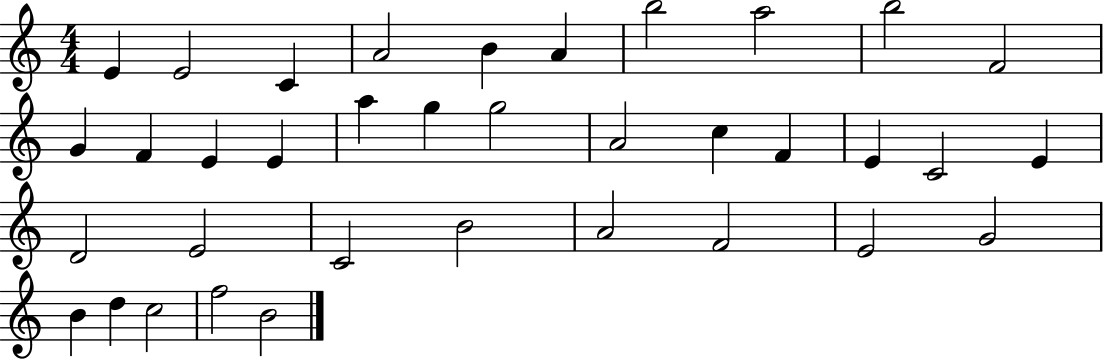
{
  \clef treble
  \numericTimeSignature
  \time 4/4
  \key c \major
  e'4 e'2 c'4 | a'2 b'4 a'4 | b''2 a''2 | b''2 f'2 | \break g'4 f'4 e'4 e'4 | a''4 g''4 g''2 | a'2 c''4 f'4 | e'4 c'2 e'4 | \break d'2 e'2 | c'2 b'2 | a'2 f'2 | e'2 g'2 | \break b'4 d''4 c''2 | f''2 b'2 | \bar "|."
}